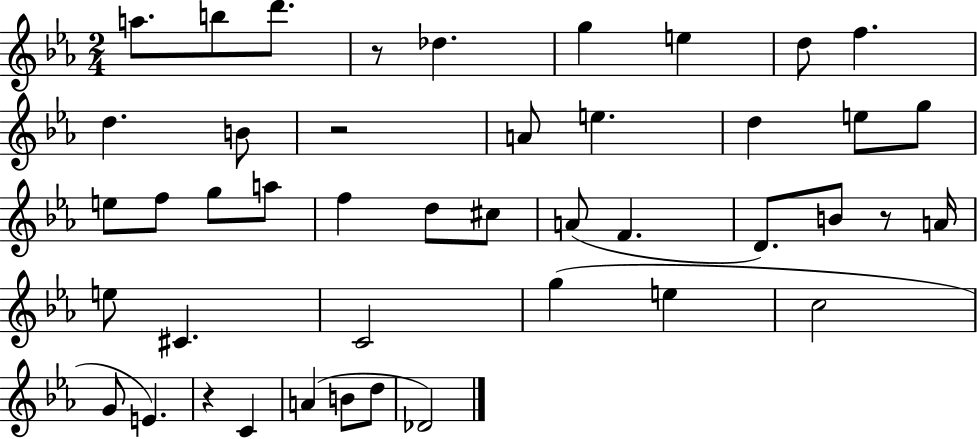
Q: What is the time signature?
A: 2/4